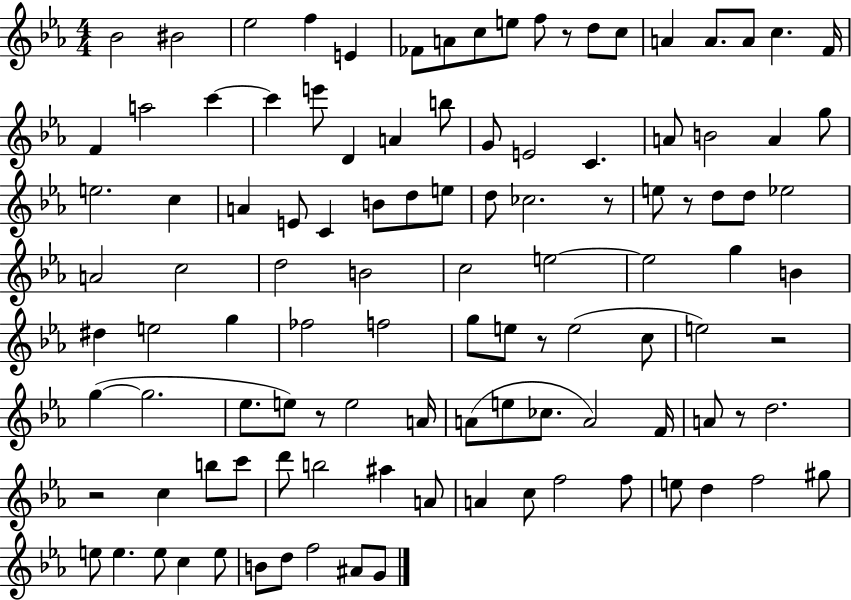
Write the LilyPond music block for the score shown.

{
  \clef treble
  \numericTimeSignature
  \time 4/4
  \key ees \major
  bes'2 bis'2 | ees''2 f''4 e'4 | fes'8 a'8 c''8 e''8 f''8 r8 d''8 c''8 | a'4 a'8. a'8 c''4. f'16 | \break f'4 a''2 c'''4~ | c'''4 e'''8 d'4 a'4 b''8 | g'8 e'2 c'4. | a'8 b'2 a'4 g''8 | \break e''2. c''4 | a'4 e'8 c'4 b'8 d''8 e''8 | d''8 ces''2. r8 | e''8 r8 d''8 d''8 ees''2 | \break a'2 c''2 | d''2 b'2 | c''2 e''2~ | e''2 g''4 b'4 | \break dis''4 e''2 g''4 | fes''2 f''2 | g''8 e''8 r8 e''2( c''8 | e''2) r2 | \break g''4~( g''2. | ees''8. e''8) r8 e''2 a'16 | a'8( e''8 ces''8. a'2) f'16 | a'8 r8 d''2. | \break r2 c''4 b''8 c'''8 | d'''8 b''2 ais''4 a'8 | a'4 c''8 f''2 f''8 | e''8 d''4 f''2 gis''8 | \break e''8 e''4. e''8 c''4 e''8 | b'8 d''8 f''2 ais'8 g'8 | \bar "|."
}